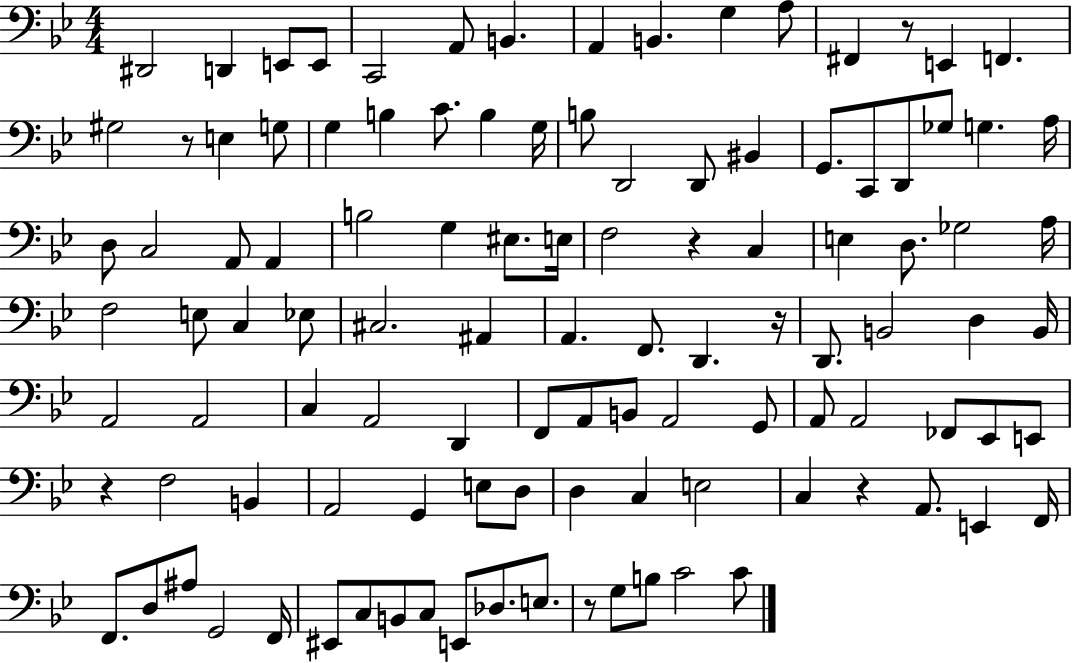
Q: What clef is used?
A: bass